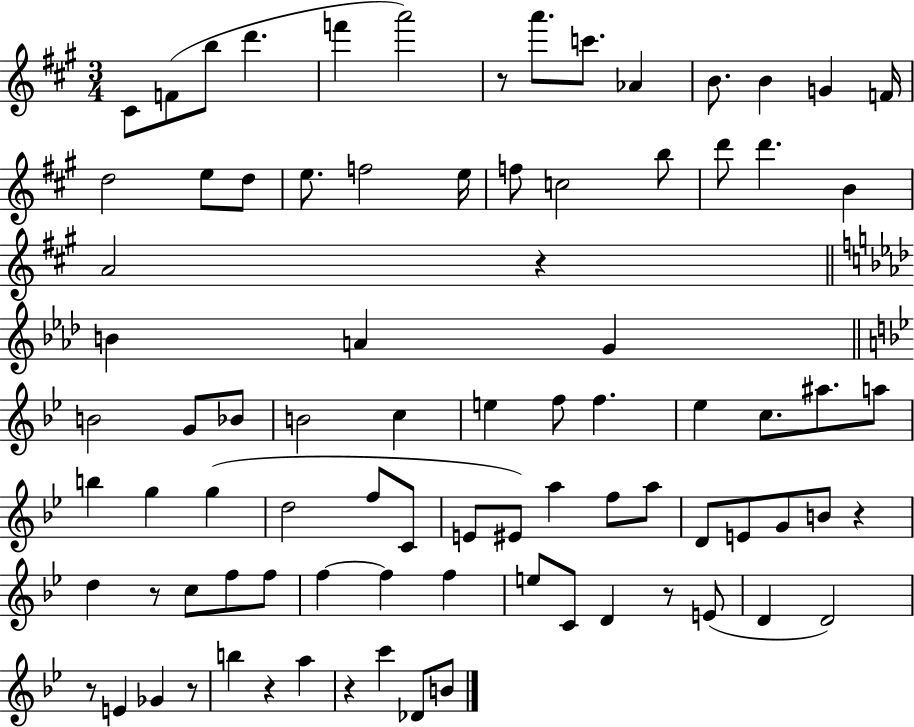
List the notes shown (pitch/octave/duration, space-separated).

C#4/e F4/e B5/e D6/q. F6/q A6/h R/e A6/e. C6/e. Ab4/q B4/e. B4/q G4/q F4/s D5/h E5/e D5/e E5/e. F5/h E5/s F5/e C5/h B5/e D6/e D6/q. B4/q A4/h R/q B4/q A4/q G4/q B4/h G4/e Bb4/e B4/h C5/q E5/q F5/e F5/q. Eb5/q C5/e. A#5/e. A5/e B5/q G5/q G5/q D5/h F5/e C4/e E4/e E#4/e A5/q F5/e A5/e D4/e E4/e G4/e B4/e R/q D5/q R/e C5/e F5/e F5/e F5/q F5/q F5/q E5/e C4/e D4/q R/e E4/e D4/q D4/h R/e E4/q Gb4/q R/e B5/q R/q A5/q R/q C6/q Db4/e B4/e